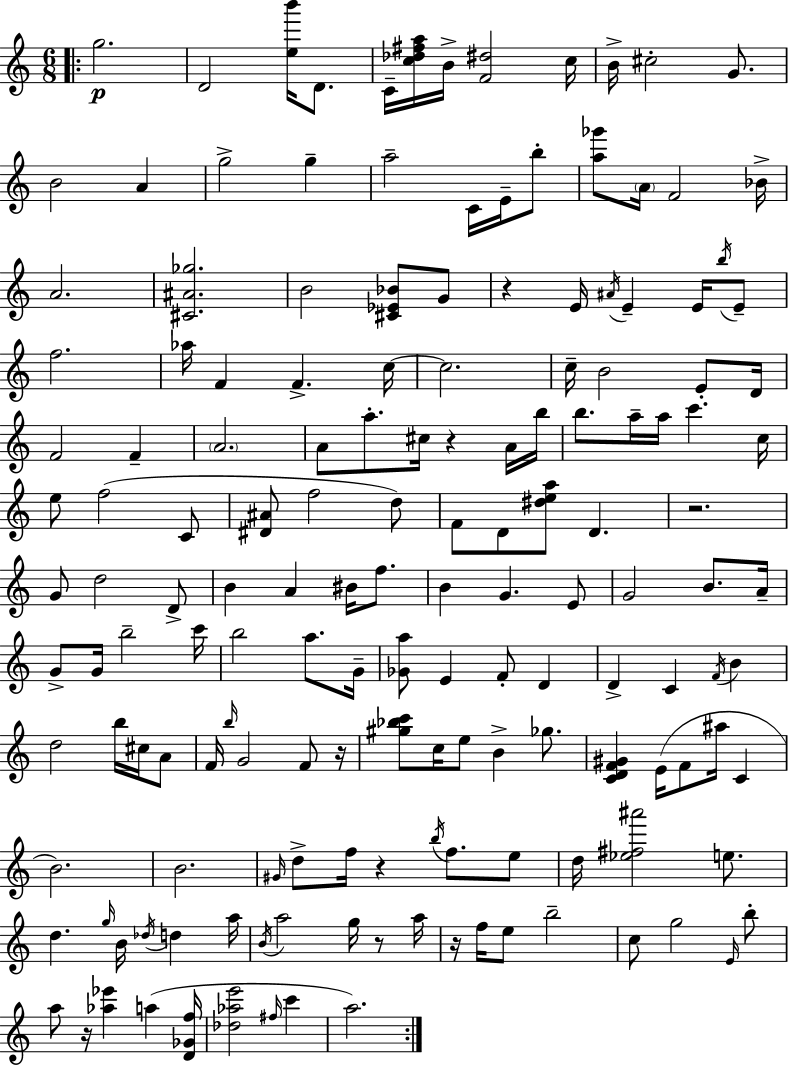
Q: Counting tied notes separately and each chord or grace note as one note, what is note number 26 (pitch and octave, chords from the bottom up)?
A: [C#4,A#4,Gb5]